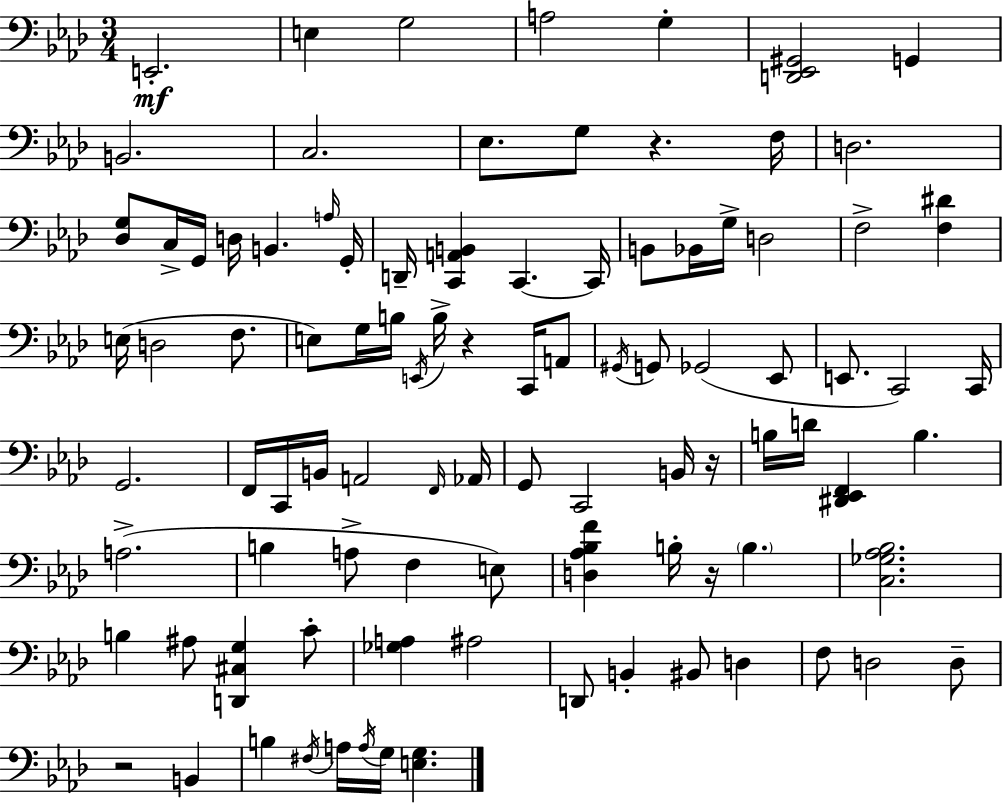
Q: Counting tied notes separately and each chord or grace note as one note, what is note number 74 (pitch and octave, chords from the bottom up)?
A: C4